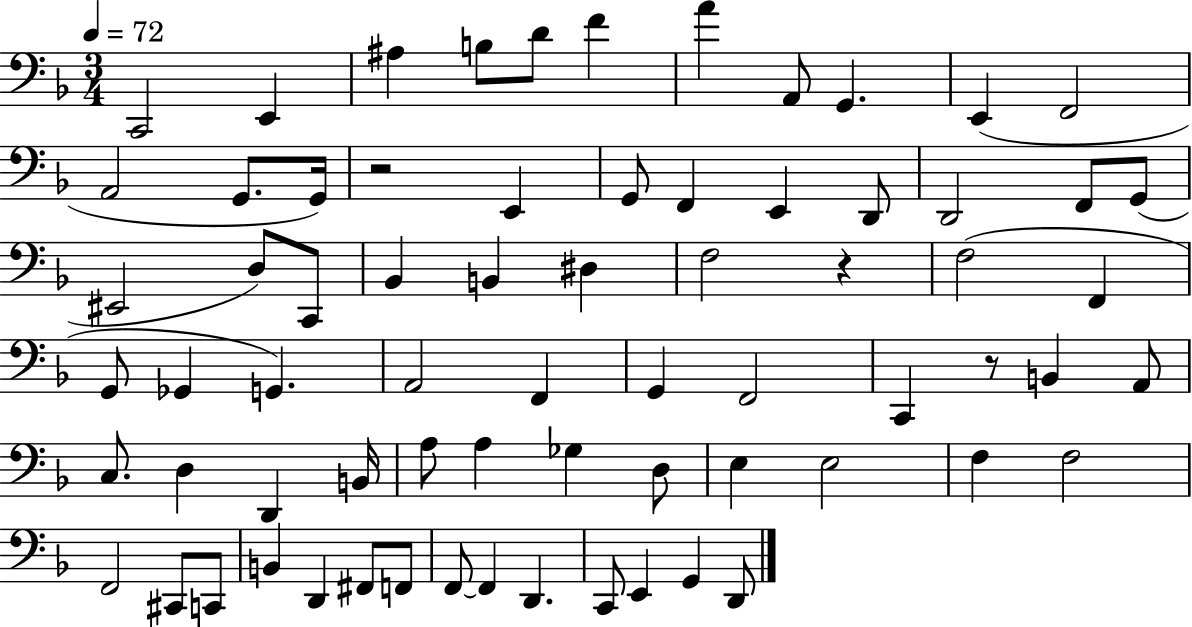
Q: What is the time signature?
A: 3/4